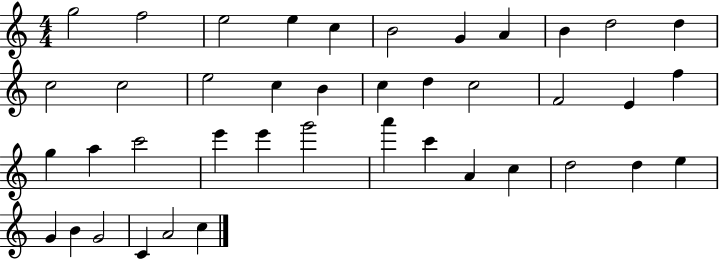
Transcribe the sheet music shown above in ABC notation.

X:1
T:
M:4/4
L:1/8
K:C
g4 f4 | e4 e2 c2 | B4 G2 A2 | B2 d4 d2 |
c4 c4 | e4 c2 B2 | c2 d2 c4 | F4 E2 f2 |
g2 a2 c'4 | e'2 e'2 g'4 | a'2 c'2 A2 c2 | d4 d2 e2 |
G2 B2 G4 | C2 A4 c2 |]